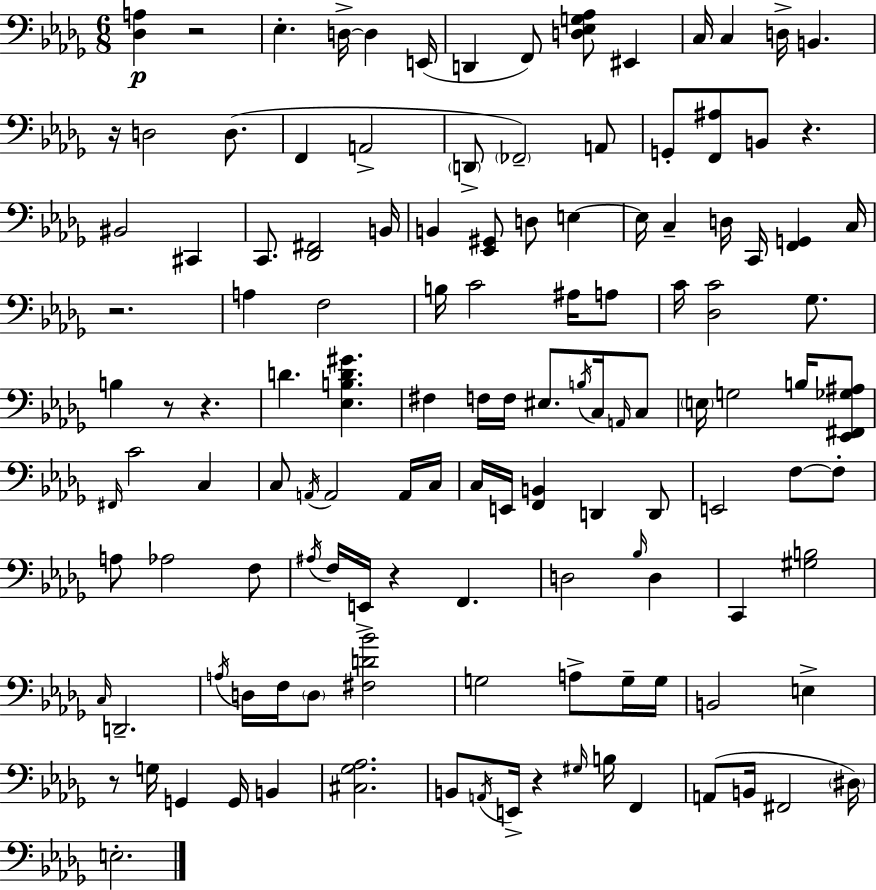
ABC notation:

X:1
T:
M:6/8
L:1/8
K:Bbm clef=bass
!p![D,=A,]2 z4 | .E,3 !accent!=D,/2- =D,2 (=E,,/2 | =D,,2 F,,) [=D,E,=G,A,] ^E,,2 | C,/2 C,2 !accent!=D,/2 =B,,3 |
z/2 =D,4 (=D,3/2 | F,,2 !accent!=A,,4 | !accent!=D,, !tenuto!_F,,4) =A,, | .=G,, [F,,^A,] =B,, z3 |
^B,,4 ^C,,2 | C,,3/2 [D,,^F,,]4 =B,,/2 | =B,,2 [E,,^G,,] =D, =E,2- | =E,/2 !tenuto!C,2 =D,/2 C,,/2 [F,,=G,,]2 C,/2 |
z6 | =A,2 F,4 | =B,/2 C4 ^A,/2 =A, | C/2 [D,C]4 G,3/2 |
=B,2 z z3 | =D3 [E,=B,=D^G]3 | ^F,2 =F,/2 =F,/2 ^E,3/2 {/=B,/2} C,/2 {=A,,/2} C, | =E,/2 =G,4 =B,/2 [_E,,^F,,_G,^A,] |
{^F,,/2} C4 C,2 | C, {/=A,,/2} =A,,4 =A,,/2 C,/2 | C,/2 =E,,/2 [F,,=B,,]2 =D,,2 =D,, | =E,,4 F,- .F, |
=A, _A,4 F, | {/^A,/2} F,/2 !accent!=E,,/2 z2 F,,3 | =D,4 {B,/2} =D,2 | C,,2 [^G,=B,]4 |
{C,/2} !tenuto!=D,,6 | {/=A,/2} =D,/2 F,/2 =D, [^F,=DB]4 | =G,4 !accent!=A, !tenuto!=G,/2 =G,/2 | =B,,4 !accent!=E,2 |
z =G,/2 =G,,2 =G,,/2 =B,,2 | [^C,G,A,]6 | =B,, {/=A,,/2} !accent!=E,,/2 z2 {^G,/2} =B,/2 F,,2 | (=A,, =B,,/2 ^F,,4 ^D,/2) |
.=E,6 |]